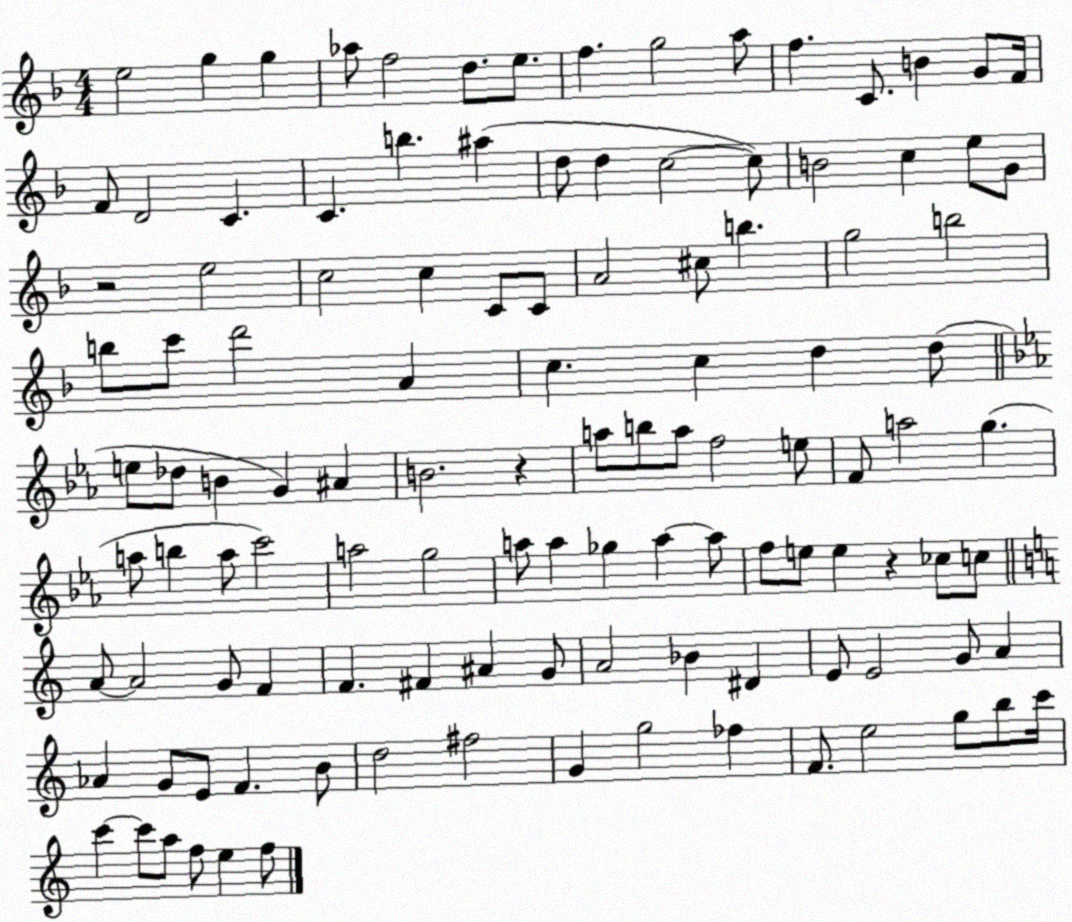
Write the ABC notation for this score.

X:1
T:
M:4/4
L:1/8
K:F
e4 g2 g2 | _a f4 d3/2 e3/2 | f3 g4 a | f3 C3/2 =B2 G F/2 |
F D4 C3 | C3 =b3 (^a2 | d d2 c4- c) | =B4 c2 e G |
z4 e4 | c4 c2 C C | A4 ^c =b3 | g4 =b4 |
=b c' d'4 A2 | c3 c2 d2 (d ||
K:Eb
=e _d =B2 G2) ^A2 | =B6 z2 | =a =b =a f4 =e | F =a4 (g3 |
=a =b2 =a c'4) | =a4 g4 | =a =a2 _g2 =a2- =a | f =e =e2 z2 _c =c ||
K:Am
A- A4 G F2 | F3 ^F2 ^A2 G | A4 _B2 ^D2 | E E4 G A2 |
_A2 G E F3 B | d4 ^f4 | G2 g4 _f2 | F3/2 e4 g b c'/2 |
c'2- c' a f e2 f |]